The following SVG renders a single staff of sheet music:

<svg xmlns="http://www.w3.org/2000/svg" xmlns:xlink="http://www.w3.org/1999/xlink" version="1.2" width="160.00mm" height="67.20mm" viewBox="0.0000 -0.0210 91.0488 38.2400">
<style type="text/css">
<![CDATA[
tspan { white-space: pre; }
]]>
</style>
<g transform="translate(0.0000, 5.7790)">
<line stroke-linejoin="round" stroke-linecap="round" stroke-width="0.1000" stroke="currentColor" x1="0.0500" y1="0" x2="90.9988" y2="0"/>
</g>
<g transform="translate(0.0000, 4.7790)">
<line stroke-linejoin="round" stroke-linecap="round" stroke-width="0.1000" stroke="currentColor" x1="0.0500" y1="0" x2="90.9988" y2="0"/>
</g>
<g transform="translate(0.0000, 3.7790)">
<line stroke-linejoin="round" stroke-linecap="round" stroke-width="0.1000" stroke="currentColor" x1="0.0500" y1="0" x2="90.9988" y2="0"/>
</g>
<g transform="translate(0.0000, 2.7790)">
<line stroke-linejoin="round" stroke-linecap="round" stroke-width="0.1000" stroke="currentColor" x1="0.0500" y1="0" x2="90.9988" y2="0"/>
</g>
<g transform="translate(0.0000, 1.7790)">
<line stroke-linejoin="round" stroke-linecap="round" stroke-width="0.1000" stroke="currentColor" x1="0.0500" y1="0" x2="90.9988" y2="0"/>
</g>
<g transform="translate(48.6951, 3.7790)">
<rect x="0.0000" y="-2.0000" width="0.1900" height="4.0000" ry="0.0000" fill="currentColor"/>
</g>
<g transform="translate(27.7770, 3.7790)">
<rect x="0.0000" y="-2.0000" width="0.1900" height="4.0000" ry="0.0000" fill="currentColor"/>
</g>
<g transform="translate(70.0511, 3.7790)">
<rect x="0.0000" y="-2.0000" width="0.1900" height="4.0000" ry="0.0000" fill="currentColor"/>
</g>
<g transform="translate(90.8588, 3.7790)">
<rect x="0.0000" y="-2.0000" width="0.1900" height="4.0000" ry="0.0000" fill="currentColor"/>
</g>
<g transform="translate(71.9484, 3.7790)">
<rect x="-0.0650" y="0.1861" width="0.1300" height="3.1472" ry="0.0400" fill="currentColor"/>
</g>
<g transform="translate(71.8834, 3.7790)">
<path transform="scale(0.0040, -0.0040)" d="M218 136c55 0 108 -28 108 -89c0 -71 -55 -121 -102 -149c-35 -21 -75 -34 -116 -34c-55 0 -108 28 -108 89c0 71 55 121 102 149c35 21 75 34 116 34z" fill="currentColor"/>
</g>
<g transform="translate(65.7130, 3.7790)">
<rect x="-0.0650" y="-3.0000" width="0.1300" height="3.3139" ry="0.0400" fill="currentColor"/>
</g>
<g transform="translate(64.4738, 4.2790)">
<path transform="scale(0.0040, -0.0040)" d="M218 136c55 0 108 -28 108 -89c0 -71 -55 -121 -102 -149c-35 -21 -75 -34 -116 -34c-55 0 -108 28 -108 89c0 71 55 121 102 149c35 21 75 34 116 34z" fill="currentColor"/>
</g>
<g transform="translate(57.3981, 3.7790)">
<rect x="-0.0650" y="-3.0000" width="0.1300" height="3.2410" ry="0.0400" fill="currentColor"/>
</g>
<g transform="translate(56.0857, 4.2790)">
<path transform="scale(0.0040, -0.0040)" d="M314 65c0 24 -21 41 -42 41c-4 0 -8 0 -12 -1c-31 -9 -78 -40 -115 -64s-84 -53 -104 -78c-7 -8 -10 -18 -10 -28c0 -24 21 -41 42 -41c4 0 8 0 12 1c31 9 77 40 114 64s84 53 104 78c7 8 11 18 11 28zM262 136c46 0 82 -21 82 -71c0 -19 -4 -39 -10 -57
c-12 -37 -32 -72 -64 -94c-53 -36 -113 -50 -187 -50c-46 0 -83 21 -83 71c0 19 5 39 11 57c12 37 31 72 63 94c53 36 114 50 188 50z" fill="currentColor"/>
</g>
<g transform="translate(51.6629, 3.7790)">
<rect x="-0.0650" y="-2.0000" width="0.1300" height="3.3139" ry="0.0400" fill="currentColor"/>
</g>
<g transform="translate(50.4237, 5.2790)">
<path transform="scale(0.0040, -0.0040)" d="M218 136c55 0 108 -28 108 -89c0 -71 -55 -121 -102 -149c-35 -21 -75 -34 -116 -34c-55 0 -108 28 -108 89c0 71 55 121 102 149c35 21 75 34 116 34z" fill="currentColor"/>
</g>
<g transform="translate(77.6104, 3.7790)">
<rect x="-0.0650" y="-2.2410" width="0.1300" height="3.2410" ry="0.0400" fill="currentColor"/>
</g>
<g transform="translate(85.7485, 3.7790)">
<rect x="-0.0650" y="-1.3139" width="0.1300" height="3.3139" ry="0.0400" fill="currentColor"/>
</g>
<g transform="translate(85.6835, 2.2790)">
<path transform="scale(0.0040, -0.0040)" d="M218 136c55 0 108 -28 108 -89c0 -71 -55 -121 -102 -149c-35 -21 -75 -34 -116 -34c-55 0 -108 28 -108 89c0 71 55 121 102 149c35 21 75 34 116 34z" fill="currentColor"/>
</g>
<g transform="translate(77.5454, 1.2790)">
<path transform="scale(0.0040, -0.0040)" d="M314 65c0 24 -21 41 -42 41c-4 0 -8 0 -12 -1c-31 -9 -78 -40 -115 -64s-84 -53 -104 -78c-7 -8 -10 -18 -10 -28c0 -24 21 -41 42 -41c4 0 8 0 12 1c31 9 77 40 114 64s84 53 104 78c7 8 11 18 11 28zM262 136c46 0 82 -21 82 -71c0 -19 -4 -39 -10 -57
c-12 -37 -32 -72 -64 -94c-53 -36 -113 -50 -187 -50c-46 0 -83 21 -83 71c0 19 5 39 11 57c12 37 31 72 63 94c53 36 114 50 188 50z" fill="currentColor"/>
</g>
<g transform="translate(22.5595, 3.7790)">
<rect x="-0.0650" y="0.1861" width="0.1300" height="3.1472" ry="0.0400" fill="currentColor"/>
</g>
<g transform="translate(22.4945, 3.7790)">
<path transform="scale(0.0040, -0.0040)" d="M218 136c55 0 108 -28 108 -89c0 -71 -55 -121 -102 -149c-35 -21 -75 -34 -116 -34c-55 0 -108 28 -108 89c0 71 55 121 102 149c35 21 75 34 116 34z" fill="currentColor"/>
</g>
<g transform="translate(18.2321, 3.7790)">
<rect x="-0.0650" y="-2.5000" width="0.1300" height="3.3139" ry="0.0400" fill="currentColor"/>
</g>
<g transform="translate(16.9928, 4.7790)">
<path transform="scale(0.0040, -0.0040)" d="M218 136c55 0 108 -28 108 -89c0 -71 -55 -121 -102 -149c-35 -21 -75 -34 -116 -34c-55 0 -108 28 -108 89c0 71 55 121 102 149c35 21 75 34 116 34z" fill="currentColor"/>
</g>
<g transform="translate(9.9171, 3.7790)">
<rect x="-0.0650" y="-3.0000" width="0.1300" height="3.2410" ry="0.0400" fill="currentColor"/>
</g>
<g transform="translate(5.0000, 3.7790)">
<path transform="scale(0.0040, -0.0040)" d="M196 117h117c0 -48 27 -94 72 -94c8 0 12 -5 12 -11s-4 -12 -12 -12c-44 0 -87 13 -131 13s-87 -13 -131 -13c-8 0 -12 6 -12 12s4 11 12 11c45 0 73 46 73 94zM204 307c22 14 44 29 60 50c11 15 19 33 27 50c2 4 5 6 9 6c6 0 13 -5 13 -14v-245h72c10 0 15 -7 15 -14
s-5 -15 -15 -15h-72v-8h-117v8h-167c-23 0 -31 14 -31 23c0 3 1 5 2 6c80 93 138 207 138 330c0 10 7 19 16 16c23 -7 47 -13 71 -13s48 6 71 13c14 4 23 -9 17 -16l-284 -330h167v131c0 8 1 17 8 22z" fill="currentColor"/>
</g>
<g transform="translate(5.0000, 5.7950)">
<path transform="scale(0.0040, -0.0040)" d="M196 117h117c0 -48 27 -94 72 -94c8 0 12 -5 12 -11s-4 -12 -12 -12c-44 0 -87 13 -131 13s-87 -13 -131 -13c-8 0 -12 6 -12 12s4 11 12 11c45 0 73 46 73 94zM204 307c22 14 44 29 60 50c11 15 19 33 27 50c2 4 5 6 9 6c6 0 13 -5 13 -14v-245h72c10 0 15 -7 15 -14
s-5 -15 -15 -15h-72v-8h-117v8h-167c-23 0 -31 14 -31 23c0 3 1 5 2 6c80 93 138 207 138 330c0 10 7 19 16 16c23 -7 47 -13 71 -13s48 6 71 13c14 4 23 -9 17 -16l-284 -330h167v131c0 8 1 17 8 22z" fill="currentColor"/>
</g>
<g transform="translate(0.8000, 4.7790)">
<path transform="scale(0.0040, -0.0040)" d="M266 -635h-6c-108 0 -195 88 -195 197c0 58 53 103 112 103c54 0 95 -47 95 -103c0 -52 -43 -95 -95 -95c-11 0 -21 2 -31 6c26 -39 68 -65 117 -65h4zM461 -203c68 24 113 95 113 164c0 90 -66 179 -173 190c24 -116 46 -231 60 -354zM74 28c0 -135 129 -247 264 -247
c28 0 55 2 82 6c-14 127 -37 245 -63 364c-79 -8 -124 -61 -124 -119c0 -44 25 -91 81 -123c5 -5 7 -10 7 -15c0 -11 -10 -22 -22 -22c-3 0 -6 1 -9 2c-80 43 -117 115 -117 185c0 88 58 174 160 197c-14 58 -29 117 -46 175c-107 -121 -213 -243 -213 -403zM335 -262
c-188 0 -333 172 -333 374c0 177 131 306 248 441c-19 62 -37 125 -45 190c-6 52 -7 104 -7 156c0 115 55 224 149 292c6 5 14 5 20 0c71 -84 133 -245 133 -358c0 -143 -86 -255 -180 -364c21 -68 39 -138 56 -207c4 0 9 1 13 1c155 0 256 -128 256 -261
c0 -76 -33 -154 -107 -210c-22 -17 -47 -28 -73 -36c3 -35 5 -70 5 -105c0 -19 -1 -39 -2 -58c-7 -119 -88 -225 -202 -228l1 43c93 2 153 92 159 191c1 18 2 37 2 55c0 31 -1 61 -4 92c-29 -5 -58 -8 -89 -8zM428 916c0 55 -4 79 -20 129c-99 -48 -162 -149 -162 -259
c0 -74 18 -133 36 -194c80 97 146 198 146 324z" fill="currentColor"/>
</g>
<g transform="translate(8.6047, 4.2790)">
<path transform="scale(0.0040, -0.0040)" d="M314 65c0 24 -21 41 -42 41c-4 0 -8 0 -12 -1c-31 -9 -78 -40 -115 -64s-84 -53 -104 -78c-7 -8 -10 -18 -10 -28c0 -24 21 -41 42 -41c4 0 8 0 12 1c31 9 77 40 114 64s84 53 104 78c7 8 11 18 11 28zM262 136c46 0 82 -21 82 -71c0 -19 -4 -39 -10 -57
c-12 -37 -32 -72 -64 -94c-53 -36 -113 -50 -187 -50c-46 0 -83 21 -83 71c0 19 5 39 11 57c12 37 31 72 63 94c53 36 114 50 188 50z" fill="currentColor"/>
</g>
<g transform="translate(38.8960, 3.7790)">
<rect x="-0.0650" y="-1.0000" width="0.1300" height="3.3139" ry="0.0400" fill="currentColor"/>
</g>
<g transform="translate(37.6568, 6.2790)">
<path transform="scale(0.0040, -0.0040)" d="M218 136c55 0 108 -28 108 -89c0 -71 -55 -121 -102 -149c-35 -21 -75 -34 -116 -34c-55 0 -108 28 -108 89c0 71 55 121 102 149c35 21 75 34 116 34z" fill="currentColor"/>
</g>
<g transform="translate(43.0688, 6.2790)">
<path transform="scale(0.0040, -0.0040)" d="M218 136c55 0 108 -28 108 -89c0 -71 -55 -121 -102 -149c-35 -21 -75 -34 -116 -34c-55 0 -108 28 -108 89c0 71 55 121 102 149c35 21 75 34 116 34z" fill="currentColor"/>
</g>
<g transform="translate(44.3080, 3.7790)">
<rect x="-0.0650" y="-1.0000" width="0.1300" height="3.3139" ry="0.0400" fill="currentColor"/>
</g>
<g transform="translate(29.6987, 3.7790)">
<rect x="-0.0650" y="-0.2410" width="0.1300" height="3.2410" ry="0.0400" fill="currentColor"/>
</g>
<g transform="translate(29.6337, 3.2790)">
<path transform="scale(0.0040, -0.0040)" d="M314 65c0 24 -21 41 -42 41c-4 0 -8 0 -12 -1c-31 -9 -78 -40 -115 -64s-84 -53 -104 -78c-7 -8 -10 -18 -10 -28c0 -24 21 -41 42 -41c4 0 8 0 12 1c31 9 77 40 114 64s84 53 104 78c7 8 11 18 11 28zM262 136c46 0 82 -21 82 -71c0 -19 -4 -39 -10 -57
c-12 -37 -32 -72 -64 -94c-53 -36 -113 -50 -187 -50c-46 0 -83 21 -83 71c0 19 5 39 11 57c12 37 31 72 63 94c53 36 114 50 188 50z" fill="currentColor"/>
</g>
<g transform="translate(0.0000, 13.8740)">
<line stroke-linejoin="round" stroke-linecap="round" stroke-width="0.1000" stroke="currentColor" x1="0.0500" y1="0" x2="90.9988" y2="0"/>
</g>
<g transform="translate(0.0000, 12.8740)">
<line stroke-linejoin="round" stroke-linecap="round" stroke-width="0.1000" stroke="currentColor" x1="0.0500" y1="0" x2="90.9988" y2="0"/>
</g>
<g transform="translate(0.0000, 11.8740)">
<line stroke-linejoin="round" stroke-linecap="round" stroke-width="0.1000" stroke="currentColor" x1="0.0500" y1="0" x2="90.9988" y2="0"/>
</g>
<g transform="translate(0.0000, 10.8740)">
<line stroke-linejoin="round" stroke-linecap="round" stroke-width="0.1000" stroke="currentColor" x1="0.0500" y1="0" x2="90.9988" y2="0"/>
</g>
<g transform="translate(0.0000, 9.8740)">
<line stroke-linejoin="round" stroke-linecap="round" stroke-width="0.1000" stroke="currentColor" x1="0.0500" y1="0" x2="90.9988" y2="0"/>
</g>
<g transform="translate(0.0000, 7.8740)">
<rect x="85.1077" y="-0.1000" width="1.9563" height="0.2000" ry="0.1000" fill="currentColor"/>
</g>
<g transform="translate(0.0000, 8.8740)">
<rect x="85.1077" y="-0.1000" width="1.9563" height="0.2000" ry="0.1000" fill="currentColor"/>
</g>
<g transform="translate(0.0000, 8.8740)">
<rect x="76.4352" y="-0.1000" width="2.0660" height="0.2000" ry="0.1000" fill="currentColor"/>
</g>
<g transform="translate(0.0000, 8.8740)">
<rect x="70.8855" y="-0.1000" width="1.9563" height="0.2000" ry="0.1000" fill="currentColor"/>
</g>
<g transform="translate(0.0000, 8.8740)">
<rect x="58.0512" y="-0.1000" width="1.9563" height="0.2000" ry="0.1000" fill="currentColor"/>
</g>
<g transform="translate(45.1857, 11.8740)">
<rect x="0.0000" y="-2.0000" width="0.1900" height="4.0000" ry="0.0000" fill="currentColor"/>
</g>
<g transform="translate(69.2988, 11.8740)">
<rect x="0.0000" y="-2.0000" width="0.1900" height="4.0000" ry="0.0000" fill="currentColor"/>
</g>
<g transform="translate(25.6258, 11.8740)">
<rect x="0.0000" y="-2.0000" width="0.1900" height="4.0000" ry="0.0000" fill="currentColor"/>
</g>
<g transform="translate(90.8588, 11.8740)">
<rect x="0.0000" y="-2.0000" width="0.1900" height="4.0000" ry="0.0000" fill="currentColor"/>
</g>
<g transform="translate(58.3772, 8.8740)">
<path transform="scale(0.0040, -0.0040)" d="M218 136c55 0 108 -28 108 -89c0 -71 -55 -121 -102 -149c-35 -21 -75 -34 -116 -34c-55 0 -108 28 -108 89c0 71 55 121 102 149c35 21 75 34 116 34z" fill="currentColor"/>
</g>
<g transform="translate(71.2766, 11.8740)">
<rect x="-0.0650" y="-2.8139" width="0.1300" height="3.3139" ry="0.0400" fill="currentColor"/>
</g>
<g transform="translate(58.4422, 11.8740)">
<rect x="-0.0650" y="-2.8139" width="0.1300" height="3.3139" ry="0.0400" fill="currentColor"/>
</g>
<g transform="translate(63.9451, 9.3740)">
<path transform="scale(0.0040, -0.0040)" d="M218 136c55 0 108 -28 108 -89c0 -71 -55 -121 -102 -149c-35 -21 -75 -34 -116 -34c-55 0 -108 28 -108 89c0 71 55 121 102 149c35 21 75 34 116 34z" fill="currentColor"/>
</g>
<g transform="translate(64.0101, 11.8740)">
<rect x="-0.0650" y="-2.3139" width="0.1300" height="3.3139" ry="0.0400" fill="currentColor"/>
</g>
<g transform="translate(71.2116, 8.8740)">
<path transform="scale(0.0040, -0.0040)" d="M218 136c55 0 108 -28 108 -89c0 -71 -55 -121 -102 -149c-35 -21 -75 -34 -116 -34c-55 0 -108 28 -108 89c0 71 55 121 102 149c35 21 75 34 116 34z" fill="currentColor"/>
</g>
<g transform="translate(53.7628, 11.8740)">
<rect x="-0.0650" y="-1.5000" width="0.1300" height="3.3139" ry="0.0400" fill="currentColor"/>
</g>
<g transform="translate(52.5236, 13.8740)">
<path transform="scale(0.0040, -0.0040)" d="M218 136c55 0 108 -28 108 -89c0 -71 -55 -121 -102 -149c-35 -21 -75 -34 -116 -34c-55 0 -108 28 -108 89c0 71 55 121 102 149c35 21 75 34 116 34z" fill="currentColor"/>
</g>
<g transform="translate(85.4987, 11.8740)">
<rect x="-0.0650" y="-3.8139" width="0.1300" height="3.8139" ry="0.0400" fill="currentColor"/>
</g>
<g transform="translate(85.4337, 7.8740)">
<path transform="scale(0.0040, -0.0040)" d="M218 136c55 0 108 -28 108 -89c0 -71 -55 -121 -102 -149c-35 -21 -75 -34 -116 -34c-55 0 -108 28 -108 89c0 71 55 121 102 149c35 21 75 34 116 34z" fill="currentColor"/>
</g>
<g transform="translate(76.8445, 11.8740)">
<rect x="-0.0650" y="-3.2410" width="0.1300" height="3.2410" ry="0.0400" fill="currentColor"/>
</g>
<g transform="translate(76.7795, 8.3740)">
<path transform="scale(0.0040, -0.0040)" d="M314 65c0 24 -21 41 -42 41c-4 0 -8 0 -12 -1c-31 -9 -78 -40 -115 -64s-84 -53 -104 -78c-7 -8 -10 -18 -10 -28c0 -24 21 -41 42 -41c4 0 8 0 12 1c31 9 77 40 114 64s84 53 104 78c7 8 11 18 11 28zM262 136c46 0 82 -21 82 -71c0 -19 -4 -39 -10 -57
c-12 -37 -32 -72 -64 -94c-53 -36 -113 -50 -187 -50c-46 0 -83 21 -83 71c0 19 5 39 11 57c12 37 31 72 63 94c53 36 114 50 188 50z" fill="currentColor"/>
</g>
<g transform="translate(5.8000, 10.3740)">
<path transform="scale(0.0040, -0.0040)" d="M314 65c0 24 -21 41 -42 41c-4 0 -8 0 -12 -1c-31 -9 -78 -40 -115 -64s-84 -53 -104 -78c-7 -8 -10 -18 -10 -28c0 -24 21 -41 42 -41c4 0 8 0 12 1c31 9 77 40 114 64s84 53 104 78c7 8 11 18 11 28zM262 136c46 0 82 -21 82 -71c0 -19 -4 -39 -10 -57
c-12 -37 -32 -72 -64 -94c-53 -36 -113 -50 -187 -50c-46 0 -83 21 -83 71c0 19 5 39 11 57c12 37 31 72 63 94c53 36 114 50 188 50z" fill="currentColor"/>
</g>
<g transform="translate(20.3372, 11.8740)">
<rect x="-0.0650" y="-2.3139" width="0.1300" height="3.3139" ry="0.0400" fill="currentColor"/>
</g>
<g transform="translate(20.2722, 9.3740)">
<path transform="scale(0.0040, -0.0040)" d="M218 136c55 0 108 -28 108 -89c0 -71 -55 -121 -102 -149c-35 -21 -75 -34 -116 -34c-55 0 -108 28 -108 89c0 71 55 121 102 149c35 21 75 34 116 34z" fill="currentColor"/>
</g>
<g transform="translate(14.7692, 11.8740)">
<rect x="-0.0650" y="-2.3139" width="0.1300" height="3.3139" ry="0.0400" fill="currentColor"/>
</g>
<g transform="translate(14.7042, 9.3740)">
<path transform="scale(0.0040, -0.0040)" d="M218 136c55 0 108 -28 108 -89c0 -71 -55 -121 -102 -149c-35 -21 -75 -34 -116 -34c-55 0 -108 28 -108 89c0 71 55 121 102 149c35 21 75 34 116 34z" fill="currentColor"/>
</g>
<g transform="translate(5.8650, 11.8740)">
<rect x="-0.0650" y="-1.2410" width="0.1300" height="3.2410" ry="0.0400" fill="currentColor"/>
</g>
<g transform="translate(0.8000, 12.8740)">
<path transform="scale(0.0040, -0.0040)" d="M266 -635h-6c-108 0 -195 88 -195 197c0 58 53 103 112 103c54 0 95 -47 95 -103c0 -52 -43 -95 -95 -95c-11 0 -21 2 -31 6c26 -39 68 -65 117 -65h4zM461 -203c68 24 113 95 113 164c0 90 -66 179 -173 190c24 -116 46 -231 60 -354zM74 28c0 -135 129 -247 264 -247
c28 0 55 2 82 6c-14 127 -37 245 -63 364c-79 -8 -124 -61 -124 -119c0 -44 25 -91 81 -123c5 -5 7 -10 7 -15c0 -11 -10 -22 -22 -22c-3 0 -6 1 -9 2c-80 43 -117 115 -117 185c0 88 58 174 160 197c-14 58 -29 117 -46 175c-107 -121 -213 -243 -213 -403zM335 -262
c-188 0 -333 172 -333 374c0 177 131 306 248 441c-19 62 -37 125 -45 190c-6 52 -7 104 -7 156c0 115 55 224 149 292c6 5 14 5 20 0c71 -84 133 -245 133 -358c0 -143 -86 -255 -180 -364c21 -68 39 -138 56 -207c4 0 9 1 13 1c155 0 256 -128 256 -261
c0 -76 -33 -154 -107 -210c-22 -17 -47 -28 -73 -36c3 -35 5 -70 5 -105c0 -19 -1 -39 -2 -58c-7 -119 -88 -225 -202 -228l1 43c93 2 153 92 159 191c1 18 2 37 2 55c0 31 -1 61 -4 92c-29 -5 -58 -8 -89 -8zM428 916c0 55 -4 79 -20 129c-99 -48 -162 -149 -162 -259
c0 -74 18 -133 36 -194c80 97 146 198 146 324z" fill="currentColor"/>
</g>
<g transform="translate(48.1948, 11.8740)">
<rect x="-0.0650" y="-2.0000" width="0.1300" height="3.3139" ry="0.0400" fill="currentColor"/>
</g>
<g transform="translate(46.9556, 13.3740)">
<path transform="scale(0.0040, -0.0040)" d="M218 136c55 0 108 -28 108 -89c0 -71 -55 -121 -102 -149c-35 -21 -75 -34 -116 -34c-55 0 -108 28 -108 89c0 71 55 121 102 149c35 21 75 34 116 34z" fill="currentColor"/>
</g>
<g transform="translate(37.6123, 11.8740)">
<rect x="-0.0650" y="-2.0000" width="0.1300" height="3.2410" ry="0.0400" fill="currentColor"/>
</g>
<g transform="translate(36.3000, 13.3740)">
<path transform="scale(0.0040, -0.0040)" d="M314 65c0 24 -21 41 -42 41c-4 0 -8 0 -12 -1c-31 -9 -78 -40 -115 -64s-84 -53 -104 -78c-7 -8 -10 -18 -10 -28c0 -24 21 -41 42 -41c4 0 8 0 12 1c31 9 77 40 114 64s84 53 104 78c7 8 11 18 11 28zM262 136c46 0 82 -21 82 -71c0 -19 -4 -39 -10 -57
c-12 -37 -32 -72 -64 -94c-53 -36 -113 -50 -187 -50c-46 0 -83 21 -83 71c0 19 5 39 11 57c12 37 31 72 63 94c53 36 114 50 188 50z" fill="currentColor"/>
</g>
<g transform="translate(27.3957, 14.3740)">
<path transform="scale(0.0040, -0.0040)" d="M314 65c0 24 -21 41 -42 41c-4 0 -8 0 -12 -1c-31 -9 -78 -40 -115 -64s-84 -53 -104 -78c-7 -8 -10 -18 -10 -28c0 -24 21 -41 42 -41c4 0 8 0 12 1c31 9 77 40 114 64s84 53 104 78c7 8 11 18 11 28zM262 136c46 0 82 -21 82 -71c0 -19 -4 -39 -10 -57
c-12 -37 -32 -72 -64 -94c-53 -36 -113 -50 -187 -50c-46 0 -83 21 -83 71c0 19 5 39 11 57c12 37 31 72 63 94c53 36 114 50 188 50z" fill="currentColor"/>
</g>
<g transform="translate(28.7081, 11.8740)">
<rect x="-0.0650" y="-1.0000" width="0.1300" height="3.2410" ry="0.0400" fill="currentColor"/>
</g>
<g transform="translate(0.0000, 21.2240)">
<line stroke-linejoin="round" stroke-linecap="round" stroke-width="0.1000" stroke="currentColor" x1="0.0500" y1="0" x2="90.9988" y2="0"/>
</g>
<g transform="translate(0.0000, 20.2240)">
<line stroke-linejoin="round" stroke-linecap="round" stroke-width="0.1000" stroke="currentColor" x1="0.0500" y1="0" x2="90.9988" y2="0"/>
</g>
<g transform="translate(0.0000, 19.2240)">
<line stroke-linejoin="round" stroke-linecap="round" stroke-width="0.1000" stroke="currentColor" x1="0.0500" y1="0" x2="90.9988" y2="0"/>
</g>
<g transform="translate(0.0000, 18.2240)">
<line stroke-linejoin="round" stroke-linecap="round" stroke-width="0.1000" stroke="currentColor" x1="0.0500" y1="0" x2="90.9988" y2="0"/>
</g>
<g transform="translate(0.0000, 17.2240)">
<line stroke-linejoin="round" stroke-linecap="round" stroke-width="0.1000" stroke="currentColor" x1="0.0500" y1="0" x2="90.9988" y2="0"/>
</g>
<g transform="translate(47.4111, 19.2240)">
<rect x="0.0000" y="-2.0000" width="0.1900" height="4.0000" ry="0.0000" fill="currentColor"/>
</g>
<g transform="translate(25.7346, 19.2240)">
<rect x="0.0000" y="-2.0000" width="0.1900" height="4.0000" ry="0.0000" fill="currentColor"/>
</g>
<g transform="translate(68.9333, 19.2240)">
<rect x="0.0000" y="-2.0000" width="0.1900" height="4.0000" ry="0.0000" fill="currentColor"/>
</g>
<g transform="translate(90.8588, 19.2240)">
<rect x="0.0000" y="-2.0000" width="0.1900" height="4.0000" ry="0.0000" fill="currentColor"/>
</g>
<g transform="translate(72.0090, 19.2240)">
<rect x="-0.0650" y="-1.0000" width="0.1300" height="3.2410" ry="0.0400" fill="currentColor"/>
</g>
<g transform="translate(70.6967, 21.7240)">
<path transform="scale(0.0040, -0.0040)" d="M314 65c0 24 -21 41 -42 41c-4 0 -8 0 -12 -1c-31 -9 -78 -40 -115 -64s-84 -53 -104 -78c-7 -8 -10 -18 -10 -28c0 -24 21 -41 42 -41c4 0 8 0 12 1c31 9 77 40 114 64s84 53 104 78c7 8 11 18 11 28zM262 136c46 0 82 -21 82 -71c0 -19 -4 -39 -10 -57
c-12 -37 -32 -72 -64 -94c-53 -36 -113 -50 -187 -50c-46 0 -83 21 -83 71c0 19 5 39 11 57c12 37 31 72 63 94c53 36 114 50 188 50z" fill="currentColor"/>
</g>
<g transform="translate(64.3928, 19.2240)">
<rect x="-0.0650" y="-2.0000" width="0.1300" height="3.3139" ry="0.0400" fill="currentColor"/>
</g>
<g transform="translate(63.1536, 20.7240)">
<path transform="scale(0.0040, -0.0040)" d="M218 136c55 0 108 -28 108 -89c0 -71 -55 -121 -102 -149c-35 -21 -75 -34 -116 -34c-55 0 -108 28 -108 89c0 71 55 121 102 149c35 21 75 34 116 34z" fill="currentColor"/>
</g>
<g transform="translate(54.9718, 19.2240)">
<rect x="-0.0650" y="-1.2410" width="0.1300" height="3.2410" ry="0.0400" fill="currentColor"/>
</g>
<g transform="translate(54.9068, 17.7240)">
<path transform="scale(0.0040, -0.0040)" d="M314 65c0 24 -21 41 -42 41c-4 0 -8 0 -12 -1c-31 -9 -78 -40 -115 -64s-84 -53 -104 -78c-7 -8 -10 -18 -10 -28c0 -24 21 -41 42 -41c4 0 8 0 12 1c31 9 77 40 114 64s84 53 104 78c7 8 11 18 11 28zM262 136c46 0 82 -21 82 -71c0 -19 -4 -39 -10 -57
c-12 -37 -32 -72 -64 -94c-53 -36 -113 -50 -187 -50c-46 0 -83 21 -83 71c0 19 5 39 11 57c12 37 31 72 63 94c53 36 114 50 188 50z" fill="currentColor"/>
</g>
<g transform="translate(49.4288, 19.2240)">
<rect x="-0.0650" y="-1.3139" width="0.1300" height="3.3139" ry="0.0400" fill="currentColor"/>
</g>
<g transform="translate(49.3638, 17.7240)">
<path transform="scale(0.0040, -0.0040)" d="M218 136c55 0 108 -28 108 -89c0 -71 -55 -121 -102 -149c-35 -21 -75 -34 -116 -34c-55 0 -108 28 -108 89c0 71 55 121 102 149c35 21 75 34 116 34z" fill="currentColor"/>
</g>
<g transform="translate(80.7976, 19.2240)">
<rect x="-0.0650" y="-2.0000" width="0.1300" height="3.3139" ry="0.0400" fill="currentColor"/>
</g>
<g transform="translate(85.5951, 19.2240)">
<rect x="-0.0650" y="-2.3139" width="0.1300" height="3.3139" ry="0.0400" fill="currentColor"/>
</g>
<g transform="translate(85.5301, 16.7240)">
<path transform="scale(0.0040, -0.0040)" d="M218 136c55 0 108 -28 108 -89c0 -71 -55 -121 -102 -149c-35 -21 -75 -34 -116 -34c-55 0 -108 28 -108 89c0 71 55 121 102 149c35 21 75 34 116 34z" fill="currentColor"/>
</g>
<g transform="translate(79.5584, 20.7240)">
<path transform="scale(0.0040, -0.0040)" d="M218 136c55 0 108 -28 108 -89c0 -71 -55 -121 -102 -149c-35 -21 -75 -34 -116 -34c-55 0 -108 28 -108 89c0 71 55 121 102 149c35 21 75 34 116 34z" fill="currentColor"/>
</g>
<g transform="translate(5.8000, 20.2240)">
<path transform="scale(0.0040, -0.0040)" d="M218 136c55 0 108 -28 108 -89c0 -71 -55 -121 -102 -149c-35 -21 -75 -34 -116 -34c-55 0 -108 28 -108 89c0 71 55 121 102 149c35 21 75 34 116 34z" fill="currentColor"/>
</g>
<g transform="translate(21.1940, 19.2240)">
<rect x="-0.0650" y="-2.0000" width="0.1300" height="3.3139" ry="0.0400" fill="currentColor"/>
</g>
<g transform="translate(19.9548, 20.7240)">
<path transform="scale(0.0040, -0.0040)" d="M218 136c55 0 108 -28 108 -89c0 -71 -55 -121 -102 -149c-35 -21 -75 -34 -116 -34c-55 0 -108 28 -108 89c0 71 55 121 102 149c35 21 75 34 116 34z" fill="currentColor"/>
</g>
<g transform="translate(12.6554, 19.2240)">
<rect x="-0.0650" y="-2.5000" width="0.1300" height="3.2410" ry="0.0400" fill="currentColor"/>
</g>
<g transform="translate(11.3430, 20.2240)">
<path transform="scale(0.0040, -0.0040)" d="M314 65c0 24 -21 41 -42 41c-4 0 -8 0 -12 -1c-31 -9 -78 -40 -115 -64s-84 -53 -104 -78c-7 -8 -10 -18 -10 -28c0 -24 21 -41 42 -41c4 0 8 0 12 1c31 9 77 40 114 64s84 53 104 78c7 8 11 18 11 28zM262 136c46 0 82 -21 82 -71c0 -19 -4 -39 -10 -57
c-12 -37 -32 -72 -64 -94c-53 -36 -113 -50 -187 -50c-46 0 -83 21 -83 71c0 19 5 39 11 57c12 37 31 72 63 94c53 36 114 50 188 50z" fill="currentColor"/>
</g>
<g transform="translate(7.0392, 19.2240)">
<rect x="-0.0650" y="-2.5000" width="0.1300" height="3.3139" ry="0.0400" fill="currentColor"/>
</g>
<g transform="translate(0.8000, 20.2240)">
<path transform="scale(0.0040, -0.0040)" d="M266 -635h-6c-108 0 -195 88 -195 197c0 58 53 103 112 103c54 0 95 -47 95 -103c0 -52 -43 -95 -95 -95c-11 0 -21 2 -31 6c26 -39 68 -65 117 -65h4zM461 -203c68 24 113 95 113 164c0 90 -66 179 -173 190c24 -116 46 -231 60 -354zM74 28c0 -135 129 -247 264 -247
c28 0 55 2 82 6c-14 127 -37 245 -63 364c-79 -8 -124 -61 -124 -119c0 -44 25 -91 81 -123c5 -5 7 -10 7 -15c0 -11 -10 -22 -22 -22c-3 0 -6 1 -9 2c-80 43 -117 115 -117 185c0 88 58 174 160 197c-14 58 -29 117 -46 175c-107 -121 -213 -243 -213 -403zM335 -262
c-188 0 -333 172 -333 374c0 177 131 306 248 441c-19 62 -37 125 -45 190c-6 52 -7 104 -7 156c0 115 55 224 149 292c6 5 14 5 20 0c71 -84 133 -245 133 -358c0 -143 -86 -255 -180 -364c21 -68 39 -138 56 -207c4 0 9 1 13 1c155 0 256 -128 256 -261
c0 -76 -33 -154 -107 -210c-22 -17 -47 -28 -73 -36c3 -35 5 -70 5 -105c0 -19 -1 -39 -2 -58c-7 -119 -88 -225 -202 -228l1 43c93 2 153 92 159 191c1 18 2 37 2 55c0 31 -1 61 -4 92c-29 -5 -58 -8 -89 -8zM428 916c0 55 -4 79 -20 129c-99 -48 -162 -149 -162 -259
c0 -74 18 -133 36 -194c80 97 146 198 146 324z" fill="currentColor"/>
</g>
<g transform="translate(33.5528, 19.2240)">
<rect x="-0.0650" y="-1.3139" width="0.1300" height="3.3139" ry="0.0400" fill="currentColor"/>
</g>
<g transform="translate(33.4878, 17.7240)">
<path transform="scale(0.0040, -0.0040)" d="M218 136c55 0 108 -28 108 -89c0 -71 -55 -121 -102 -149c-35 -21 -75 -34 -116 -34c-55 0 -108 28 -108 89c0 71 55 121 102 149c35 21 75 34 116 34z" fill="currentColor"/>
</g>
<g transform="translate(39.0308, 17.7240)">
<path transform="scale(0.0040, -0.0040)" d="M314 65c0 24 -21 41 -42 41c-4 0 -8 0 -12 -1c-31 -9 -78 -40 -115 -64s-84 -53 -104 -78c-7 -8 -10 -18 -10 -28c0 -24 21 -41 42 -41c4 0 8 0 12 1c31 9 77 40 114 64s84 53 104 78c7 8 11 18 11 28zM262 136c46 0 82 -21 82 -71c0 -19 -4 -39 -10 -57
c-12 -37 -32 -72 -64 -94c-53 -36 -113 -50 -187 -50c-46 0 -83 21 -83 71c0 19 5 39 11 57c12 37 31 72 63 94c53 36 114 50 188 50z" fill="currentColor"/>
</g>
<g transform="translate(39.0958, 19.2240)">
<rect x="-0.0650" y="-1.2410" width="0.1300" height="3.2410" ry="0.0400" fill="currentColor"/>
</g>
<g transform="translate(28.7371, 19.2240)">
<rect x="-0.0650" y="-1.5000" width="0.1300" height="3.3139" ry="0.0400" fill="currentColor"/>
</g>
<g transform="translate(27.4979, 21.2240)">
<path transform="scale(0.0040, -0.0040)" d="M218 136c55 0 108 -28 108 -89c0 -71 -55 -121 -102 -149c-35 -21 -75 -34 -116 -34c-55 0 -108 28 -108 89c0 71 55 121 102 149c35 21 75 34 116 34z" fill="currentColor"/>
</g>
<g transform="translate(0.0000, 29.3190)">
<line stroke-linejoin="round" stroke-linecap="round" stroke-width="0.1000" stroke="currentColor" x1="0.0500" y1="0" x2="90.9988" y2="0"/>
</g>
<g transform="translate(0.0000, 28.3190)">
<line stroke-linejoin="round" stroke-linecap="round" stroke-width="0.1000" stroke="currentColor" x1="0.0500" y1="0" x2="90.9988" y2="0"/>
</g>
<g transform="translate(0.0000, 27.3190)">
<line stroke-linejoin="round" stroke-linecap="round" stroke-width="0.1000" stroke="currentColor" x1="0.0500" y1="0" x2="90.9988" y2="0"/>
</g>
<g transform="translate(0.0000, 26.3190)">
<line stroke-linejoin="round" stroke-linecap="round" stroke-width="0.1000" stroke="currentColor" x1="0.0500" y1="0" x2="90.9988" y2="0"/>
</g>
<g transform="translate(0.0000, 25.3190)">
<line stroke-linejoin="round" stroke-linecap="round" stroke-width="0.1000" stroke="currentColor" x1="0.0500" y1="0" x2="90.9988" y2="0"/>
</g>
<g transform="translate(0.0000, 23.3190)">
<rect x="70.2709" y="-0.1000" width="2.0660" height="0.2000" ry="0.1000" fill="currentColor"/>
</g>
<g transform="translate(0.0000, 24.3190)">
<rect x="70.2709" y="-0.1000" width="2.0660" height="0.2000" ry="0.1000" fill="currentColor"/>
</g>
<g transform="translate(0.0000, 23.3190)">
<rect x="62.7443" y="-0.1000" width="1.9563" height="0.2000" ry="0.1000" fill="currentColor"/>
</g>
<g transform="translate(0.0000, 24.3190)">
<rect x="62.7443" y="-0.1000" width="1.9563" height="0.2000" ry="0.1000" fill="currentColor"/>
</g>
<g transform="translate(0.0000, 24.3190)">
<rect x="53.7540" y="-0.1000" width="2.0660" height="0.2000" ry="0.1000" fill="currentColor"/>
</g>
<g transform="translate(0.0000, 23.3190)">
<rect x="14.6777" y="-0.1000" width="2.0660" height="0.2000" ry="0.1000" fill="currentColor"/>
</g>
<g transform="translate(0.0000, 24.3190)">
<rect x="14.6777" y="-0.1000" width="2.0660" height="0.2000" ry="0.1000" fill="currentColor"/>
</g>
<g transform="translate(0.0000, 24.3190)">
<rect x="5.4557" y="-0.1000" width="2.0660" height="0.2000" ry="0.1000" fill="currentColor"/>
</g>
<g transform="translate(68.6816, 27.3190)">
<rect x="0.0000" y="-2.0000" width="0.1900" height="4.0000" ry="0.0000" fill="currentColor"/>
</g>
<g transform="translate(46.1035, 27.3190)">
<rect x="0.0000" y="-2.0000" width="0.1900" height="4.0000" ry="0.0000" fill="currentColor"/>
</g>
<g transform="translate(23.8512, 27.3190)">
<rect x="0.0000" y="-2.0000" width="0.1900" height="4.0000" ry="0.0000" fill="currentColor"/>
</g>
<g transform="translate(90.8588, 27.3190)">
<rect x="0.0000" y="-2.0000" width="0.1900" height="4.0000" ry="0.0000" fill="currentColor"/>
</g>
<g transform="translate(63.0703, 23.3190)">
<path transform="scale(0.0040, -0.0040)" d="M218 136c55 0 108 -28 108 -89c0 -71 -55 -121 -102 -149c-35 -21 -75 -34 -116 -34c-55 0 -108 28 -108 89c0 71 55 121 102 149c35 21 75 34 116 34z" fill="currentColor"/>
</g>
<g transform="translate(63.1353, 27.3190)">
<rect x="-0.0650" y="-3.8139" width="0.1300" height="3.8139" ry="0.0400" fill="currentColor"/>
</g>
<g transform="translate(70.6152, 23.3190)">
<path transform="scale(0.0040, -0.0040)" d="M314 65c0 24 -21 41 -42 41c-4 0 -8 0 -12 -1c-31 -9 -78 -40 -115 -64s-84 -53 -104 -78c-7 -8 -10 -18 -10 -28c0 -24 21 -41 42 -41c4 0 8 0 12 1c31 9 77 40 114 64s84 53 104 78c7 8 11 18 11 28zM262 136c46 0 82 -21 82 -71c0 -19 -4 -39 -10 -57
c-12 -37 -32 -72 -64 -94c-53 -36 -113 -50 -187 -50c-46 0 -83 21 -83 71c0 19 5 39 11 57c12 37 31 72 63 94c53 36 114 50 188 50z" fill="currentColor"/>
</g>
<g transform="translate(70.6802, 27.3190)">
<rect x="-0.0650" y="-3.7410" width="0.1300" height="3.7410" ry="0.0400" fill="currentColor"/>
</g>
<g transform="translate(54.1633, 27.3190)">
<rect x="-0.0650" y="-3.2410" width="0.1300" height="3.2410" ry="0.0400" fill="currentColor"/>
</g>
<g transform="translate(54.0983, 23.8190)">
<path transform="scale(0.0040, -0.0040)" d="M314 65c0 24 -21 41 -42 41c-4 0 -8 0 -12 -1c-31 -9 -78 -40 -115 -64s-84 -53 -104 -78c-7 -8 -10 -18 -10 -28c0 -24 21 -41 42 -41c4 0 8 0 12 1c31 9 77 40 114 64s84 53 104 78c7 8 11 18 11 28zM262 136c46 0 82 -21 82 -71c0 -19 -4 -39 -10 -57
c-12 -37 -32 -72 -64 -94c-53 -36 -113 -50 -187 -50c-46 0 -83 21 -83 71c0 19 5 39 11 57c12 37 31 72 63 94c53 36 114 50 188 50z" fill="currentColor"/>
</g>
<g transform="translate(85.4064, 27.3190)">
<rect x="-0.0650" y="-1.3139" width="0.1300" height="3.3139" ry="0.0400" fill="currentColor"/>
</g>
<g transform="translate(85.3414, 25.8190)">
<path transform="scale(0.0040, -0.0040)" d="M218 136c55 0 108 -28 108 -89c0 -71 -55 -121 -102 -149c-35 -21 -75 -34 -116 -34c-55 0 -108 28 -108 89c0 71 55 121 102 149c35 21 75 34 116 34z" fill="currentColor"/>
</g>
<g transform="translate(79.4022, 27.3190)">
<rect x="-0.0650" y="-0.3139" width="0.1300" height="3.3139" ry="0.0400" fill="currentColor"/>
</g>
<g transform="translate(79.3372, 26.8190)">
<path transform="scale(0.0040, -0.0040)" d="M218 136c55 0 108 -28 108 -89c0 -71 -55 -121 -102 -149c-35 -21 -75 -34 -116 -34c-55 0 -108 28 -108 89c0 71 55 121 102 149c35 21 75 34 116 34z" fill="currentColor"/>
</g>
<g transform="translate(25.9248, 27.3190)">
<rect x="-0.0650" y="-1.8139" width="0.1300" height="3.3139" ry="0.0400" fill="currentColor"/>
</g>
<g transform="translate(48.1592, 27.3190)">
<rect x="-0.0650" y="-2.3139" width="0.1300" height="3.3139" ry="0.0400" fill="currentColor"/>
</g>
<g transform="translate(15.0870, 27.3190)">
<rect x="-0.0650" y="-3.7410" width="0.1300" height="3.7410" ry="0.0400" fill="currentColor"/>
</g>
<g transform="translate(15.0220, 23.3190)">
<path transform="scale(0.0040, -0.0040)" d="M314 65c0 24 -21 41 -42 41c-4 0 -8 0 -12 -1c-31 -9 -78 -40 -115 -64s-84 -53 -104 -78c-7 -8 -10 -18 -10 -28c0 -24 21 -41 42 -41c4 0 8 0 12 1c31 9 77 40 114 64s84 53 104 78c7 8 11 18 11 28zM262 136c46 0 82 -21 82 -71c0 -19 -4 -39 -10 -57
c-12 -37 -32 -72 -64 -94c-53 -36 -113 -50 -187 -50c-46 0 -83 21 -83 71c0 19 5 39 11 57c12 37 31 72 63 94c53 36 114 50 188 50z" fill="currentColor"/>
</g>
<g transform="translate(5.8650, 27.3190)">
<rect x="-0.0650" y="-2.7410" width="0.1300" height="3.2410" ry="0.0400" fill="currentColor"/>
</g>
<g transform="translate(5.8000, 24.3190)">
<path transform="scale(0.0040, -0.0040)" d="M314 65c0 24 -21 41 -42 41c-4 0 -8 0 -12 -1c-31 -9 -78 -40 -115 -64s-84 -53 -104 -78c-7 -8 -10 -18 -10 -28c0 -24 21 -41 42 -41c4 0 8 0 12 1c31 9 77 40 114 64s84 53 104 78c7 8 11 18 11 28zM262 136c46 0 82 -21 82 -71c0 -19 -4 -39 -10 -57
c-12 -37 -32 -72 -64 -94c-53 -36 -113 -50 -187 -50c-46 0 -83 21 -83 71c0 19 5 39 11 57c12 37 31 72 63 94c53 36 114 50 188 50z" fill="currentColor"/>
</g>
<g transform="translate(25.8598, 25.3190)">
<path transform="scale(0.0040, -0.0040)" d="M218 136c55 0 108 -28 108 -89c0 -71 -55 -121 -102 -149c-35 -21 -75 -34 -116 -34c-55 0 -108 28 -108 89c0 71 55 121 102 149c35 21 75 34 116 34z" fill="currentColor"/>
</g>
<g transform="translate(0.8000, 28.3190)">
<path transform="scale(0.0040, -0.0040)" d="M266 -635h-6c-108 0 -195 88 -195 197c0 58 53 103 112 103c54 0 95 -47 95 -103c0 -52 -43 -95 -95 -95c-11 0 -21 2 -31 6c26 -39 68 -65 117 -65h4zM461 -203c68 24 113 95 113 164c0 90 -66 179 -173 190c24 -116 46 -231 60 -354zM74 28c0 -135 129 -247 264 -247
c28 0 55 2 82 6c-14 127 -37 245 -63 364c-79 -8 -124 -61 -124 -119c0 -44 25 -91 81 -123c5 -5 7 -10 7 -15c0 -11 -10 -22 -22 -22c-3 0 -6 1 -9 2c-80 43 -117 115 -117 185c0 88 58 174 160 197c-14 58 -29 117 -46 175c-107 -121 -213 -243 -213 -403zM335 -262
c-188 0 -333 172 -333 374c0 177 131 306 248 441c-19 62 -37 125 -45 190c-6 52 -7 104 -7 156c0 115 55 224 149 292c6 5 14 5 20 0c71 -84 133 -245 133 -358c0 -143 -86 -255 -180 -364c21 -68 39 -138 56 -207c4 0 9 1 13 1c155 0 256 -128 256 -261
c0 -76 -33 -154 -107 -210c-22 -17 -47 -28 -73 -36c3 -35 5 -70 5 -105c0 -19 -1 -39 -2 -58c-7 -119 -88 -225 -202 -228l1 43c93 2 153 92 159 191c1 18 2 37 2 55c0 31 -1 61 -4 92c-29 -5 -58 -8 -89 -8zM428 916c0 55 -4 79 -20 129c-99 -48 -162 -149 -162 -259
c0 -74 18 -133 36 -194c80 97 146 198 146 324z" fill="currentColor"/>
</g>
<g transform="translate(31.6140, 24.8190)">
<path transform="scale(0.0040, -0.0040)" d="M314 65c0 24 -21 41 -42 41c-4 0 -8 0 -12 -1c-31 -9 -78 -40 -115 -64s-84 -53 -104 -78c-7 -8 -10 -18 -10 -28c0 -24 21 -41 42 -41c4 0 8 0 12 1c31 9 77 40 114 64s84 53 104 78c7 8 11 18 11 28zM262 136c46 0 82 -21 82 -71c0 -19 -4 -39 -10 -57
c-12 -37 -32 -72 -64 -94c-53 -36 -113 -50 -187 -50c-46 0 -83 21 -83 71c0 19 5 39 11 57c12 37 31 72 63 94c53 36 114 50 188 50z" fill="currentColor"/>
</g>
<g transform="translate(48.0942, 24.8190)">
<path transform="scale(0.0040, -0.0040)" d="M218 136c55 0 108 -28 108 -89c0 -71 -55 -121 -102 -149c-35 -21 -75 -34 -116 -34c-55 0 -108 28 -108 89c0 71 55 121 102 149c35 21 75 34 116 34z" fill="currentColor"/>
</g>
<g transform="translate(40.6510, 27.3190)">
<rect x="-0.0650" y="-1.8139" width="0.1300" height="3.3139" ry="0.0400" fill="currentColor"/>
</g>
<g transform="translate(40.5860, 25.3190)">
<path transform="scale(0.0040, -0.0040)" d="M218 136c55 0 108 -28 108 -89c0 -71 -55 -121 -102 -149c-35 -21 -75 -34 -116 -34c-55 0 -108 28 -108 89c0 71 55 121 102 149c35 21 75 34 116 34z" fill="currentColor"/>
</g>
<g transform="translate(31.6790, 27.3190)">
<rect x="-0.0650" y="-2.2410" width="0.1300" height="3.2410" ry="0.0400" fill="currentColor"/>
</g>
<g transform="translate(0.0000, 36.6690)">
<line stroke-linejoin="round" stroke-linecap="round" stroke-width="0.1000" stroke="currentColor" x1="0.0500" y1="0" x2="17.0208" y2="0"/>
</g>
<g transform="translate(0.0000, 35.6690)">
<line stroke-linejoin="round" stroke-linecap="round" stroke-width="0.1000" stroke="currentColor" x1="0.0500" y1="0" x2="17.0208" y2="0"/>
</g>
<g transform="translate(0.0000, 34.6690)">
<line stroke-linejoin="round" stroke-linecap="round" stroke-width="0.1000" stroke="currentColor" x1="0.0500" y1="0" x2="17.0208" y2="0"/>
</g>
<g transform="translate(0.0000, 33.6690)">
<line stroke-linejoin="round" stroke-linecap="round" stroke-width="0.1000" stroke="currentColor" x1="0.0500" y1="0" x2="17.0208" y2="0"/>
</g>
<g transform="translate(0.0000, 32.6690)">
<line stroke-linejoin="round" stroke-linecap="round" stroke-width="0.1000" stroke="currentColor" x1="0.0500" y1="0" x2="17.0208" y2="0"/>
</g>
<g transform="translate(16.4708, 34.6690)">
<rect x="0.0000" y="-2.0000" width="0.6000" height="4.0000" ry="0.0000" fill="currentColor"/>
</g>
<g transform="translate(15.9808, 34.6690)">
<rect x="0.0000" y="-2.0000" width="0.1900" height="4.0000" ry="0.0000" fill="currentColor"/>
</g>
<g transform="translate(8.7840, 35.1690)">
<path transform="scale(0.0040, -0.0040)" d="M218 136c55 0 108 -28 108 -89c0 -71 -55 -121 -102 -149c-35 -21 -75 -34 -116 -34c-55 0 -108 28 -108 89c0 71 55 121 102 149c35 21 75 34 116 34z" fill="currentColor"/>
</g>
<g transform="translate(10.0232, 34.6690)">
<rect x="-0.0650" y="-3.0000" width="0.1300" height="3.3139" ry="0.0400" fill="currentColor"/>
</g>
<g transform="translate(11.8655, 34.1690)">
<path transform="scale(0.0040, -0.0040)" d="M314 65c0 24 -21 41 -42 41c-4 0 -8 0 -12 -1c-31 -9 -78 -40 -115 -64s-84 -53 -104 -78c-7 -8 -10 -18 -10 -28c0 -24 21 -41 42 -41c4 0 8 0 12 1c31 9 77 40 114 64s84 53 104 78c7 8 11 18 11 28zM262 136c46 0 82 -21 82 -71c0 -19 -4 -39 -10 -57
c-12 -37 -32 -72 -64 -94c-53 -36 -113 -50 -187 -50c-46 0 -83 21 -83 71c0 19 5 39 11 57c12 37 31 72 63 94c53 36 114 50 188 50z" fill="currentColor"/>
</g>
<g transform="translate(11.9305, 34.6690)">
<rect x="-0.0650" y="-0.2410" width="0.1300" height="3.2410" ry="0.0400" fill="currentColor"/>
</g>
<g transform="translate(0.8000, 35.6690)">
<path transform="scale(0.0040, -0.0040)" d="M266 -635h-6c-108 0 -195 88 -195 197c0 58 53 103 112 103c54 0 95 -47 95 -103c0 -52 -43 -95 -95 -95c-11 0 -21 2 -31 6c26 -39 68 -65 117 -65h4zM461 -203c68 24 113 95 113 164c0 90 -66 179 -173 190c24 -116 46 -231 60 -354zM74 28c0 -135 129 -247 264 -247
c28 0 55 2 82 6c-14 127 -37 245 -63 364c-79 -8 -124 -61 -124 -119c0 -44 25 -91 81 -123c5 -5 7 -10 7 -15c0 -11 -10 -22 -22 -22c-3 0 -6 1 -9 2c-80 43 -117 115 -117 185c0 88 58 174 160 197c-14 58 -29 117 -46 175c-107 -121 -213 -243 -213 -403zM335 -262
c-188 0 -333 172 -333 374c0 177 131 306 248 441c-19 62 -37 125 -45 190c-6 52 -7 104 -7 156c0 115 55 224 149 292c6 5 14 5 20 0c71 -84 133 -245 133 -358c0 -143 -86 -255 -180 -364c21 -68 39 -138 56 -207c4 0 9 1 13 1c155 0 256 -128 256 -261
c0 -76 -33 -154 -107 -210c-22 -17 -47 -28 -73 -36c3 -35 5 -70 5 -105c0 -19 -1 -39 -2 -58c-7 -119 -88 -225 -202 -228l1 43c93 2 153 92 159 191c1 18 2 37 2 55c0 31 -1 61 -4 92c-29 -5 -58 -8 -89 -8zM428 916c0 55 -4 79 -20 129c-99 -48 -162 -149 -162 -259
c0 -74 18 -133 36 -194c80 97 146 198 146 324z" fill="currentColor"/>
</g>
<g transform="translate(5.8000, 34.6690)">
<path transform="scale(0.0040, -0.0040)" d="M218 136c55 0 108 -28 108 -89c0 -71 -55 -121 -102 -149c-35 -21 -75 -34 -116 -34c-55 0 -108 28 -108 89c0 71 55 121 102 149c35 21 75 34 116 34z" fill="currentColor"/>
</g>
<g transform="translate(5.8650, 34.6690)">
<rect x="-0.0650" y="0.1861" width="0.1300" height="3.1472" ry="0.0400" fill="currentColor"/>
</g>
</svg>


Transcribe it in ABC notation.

X:1
T:
M:4/4
L:1/8
K:C
A4 G2 B2 | c4 D2 D2 | F2 A4 A2 | B2 g4 e2 |
e4 g2 g2 | D4 F4 | F2 E2 a2 g2 | a2 b4 c'2 |
G2 G4 F2 | E2 e2 e4 | e2 e4 F2 | D4 F2 g2 |
a4 c'4 | f2 g4 f2 | g2 b4 c'2 | c'4 c2 e2 |
B2 A2 c4 |]